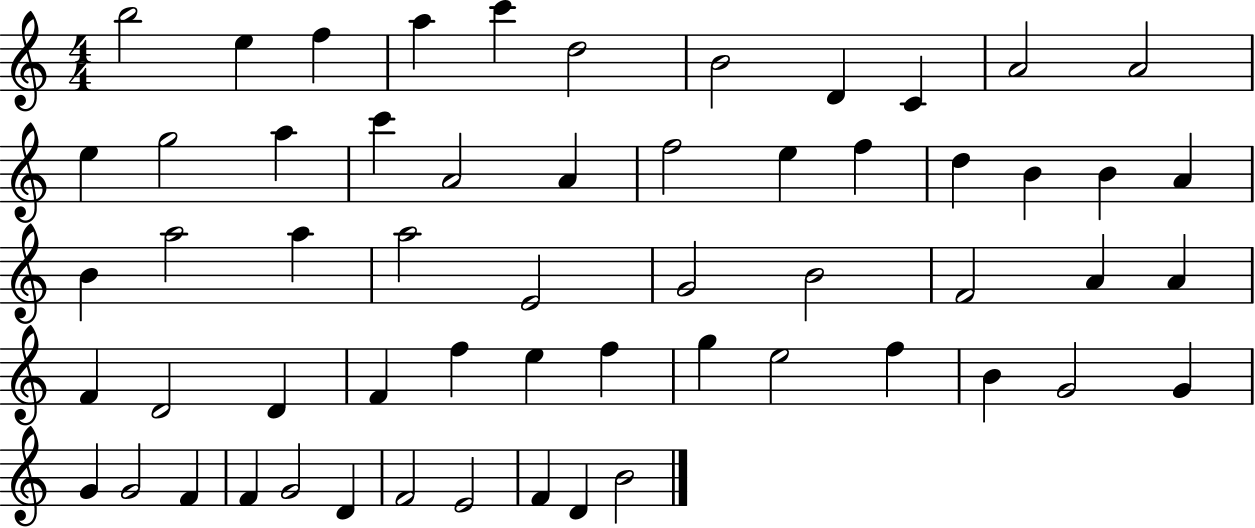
{
  \clef treble
  \numericTimeSignature
  \time 4/4
  \key c \major
  b''2 e''4 f''4 | a''4 c'''4 d''2 | b'2 d'4 c'4 | a'2 a'2 | \break e''4 g''2 a''4 | c'''4 a'2 a'4 | f''2 e''4 f''4 | d''4 b'4 b'4 a'4 | \break b'4 a''2 a''4 | a''2 e'2 | g'2 b'2 | f'2 a'4 a'4 | \break f'4 d'2 d'4 | f'4 f''4 e''4 f''4 | g''4 e''2 f''4 | b'4 g'2 g'4 | \break g'4 g'2 f'4 | f'4 g'2 d'4 | f'2 e'2 | f'4 d'4 b'2 | \break \bar "|."
}